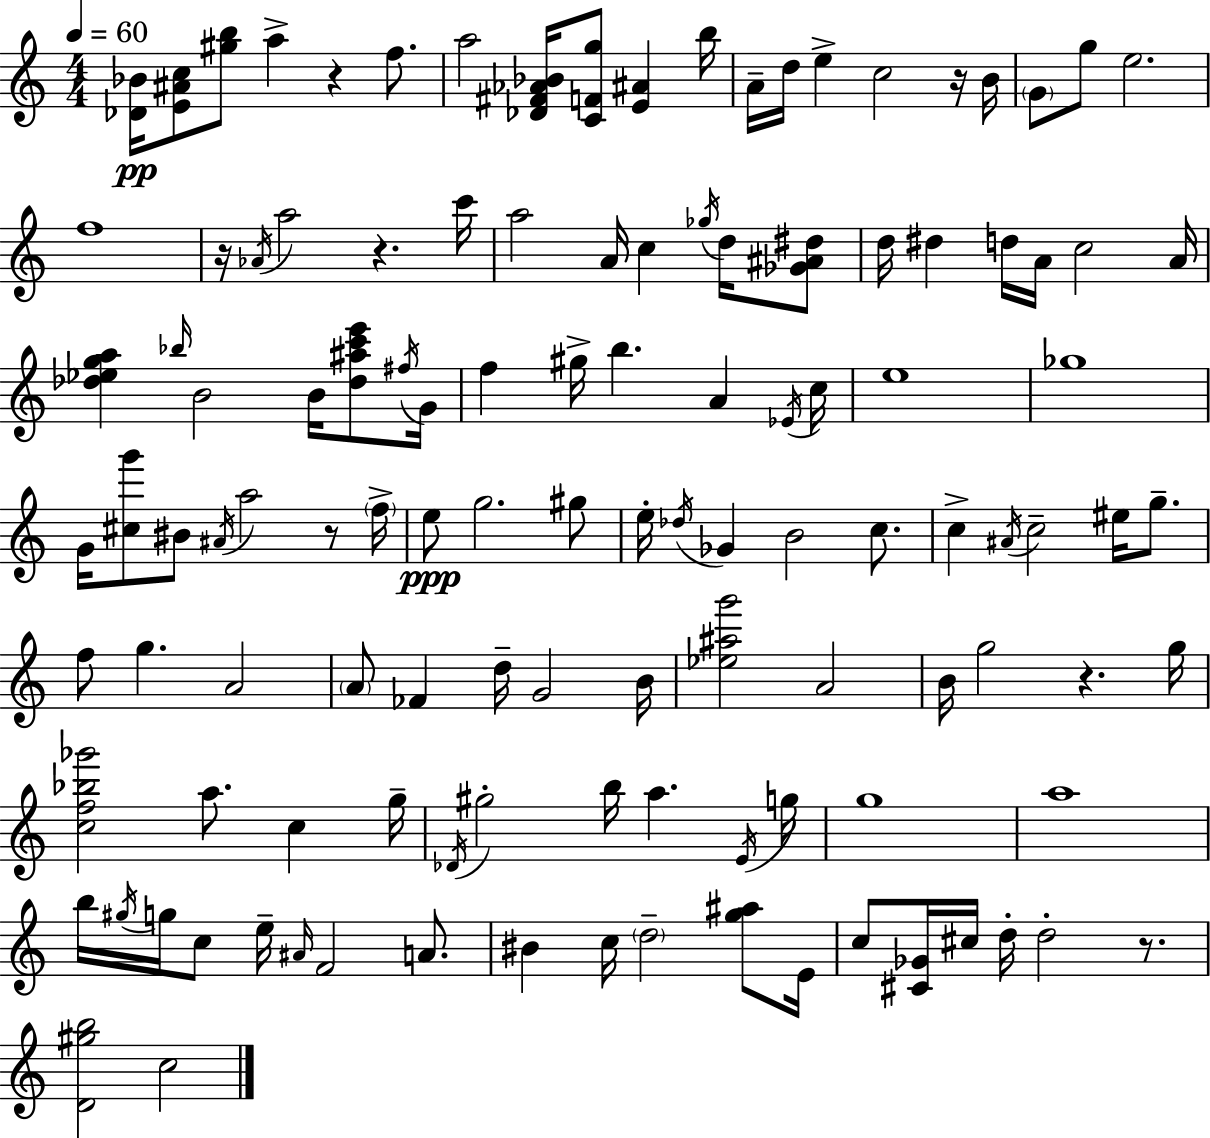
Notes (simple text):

[Db4,Bb4]/s [E4,A#4,C5]/e [G#5,B5]/e A5/q R/q F5/e. A5/h [Db4,F#4,Ab4,Bb4]/s [C4,F4,G5]/e [E4,A#4]/q B5/s A4/s D5/s E5/q C5/h R/s B4/s G4/e G5/e E5/h. F5/w R/s {Ab4/s} A5/h R/q. C6/s A5/h A4/s C5/q {Gb5/s} D5/s [Gb4,A#4,D#5]/e D5/s D#5/q D5/s A4/s C5/h A4/s [Db5,Eb5,G5,A5]/q {Bb5/s} B4/h B4/s [Db5,A#5,C6,E6]/e {F#5/s} G4/s F5/q G#5/s B5/q. A4/q {Eb4/s} C5/s E5/w Gb5/w G4/s [C#5,G6]/e B#4/e {A#4/s} A5/h R/e F5/s E5/e G5/h. G#5/e E5/s {Db5/s} Gb4/q B4/h C5/e. C5/q {A#4/s} C5/h E#5/s G5/e. F5/e G5/q. A4/h A4/e Fb4/q D5/s G4/h B4/s [Eb5,A#5,G6]/h A4/h B4/s G5/h R/q. G5/s [C5,F5,Bb5,Gb6]/h A5/e. C5/q G5/s {Db4/s} G#5/h B5/s A5/q. {E4/s} G5/s G5/w A5/w B5/s {G#5/s} G5/s C5/e E5/s {A#4/s} F4/h A4/e. B#4/q C5/s D5/h [G5,A#5]/e E4/s C5/e [C#4,Gb4]/s C#5/s D5/s D5/h R/e. [D4,G#5,B5]/h C5/h